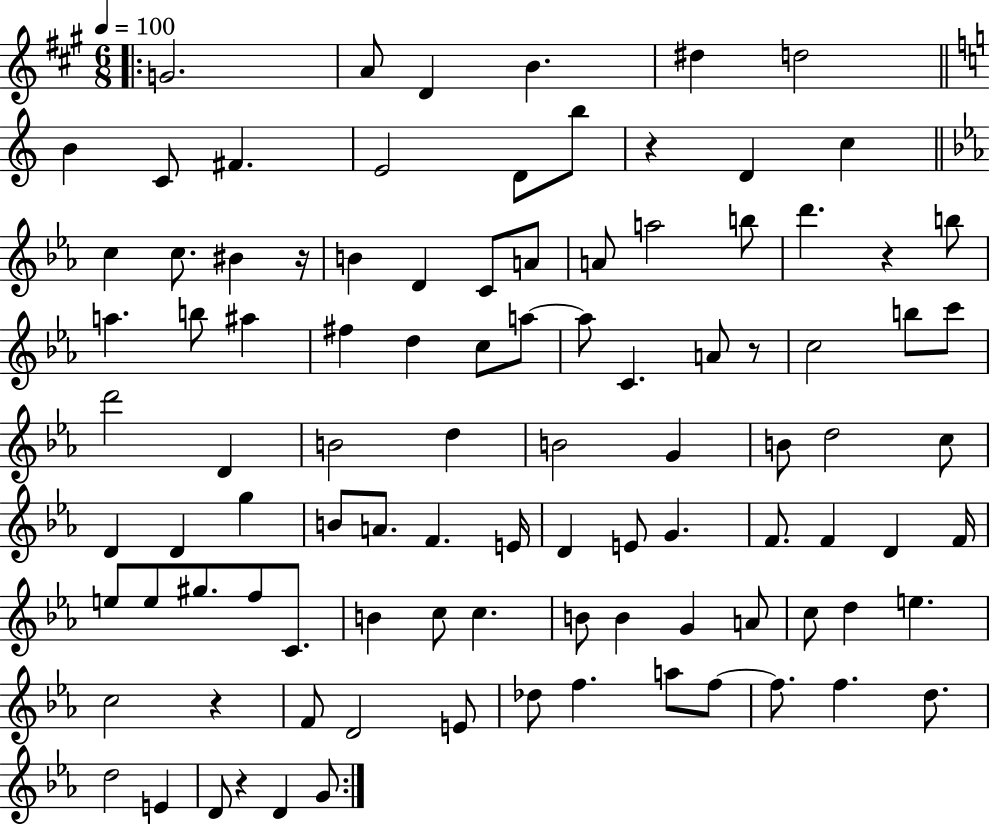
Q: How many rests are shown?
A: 6